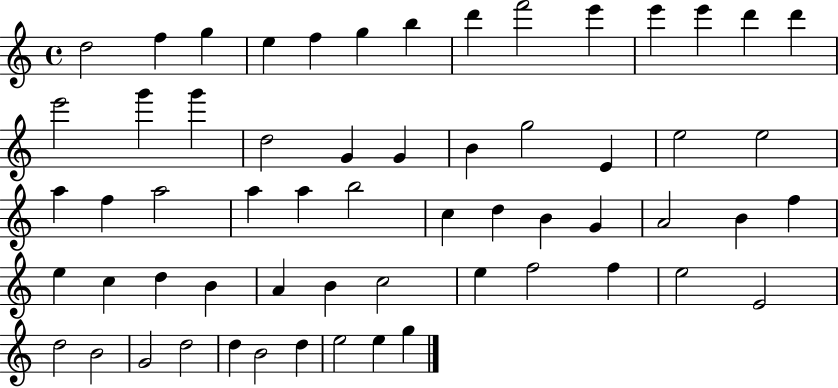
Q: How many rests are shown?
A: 0